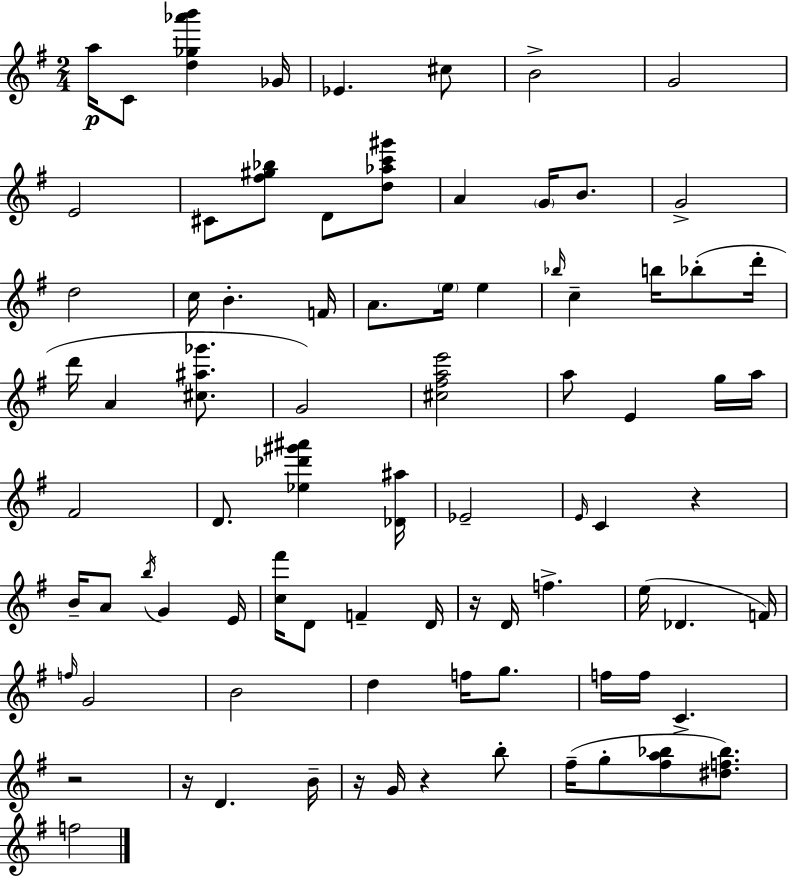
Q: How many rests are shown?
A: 6